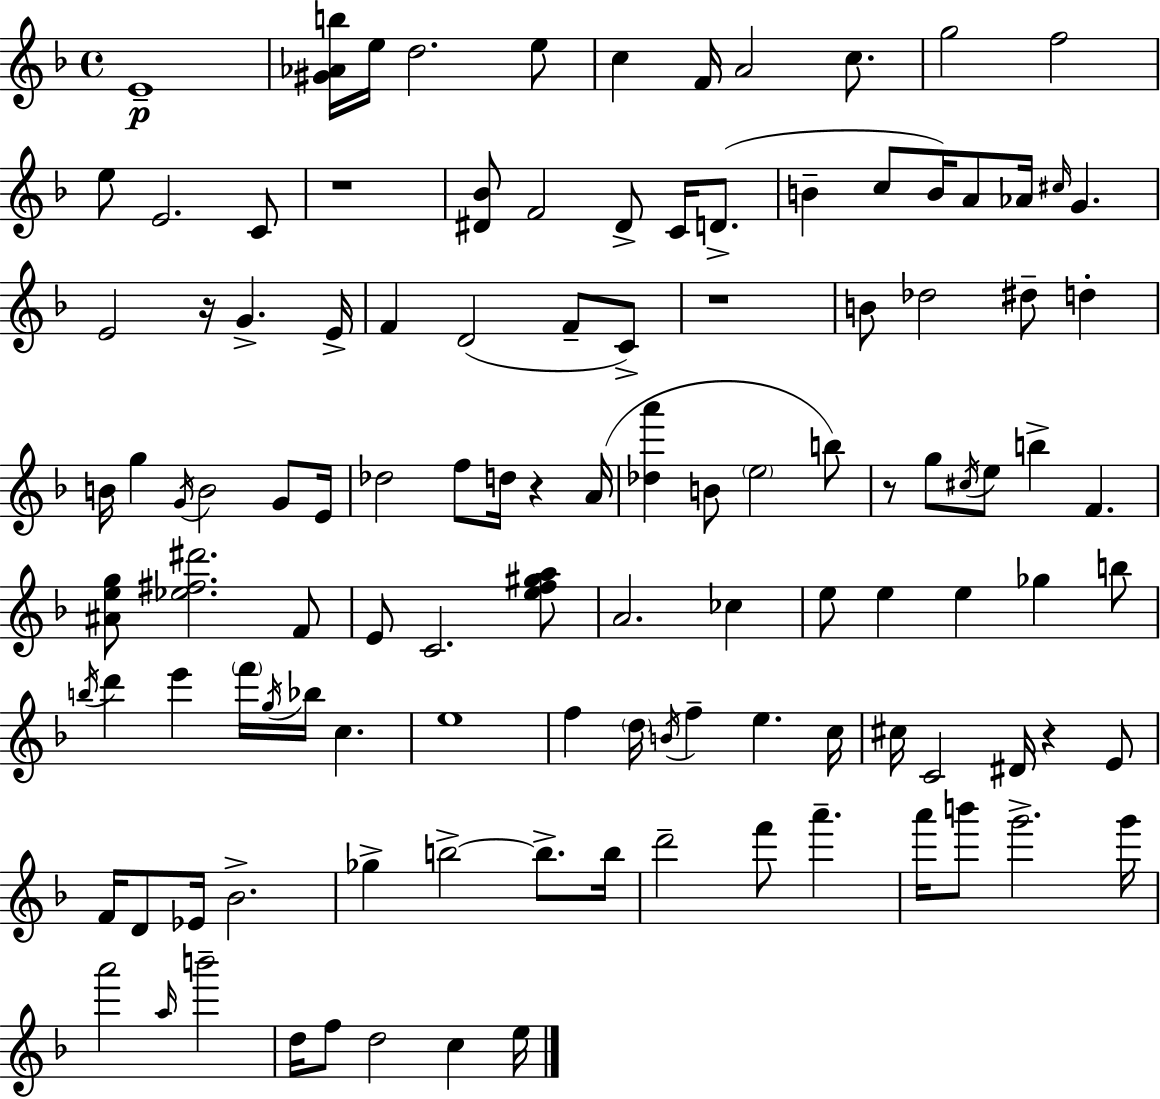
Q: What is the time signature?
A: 4/4